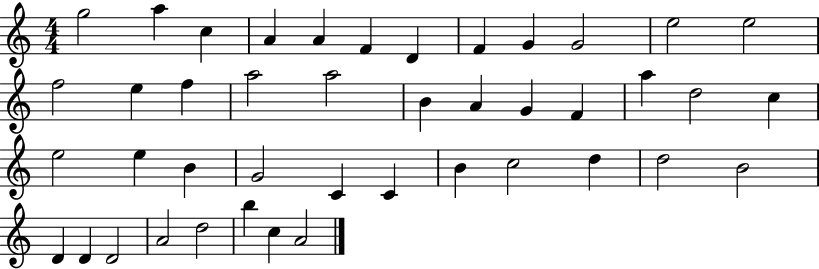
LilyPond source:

{
  \clef treble
  \numericTimeSignature
  \time 4/4
  \key c \major
  g''2 a''4 c''4 | a'4 a'4 f'4 d'4 | f'4 g'4 g'2 | e''2 e''2 | \break f''2 e''4 f''4 | a''2 a''2 | b'4 a'4 g'4 f'4 | a''4 d''2 c''4 | \break e''2 e''4 b'4 | g'2 c'4 c'4 | b'4 c''2 d''4 | d''2 b'2 | \break d'4 d'4 d'2 | a'2 d''2 | b''4 c''4 a'2 | \bar "|."
}